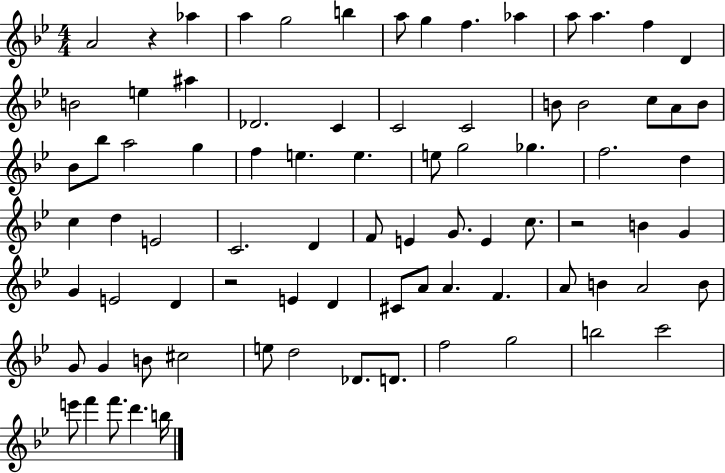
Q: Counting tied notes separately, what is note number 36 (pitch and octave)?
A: F5